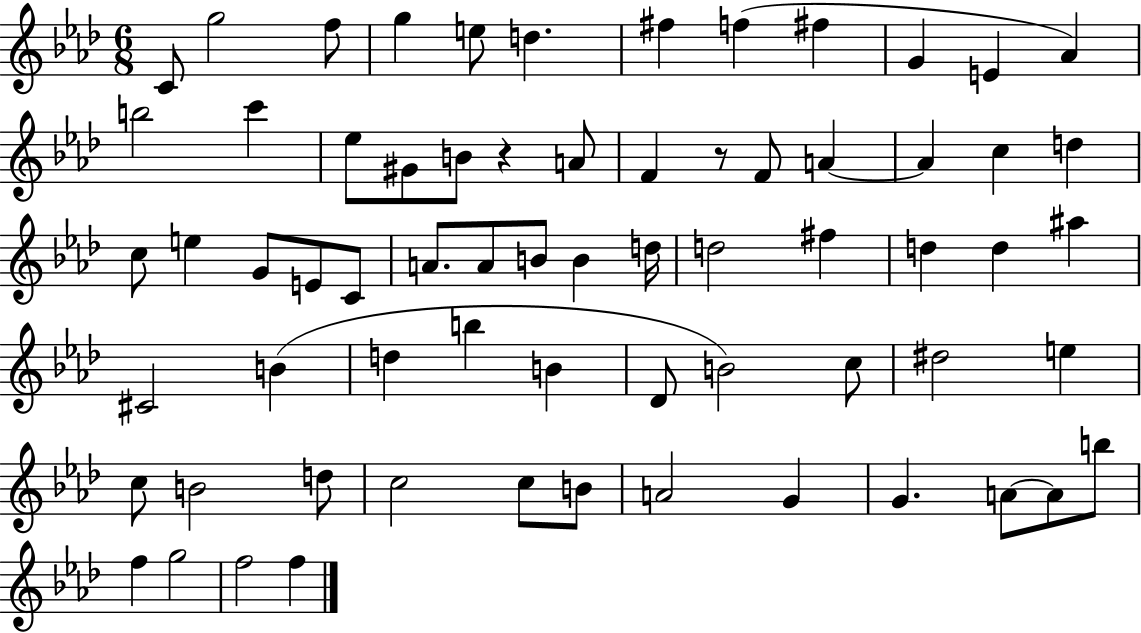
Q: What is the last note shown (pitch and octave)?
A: F5